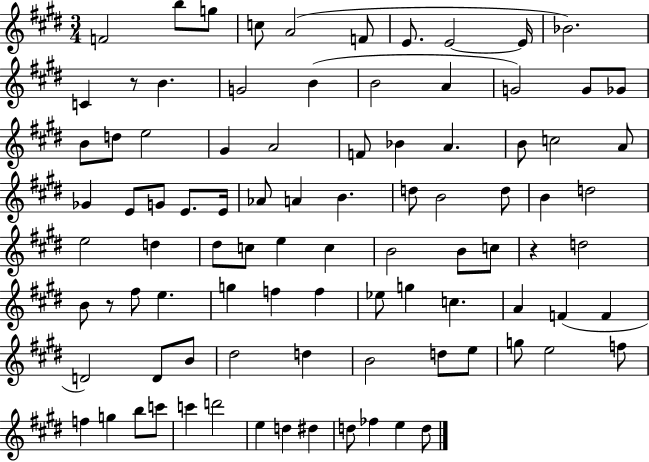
F4/h B5/e G5/e C5/e A4/h F4/e E4/e. E4/h E4/s Bb4/h. C4/q R/e B4/q. G4/h B4/q B4/h A4/q G4/h G4/e Gb4/e B4/e D5/e E5/h G#4/q A4/h F4/e Bb4/q A4/q. B4/e C5/h A4/e Gb4/q E4/e G4/e E4/e. E4/s Ab4/e A4/q B4/q. D5/e B4/h D5/e B4/q D5/h E5/h D5/q D#5/e C5/e E5/q C5/q B4/h B4/e C5/e R/q D5/h B4/e R/e F#5/e E5/q. G5/q F5/q F5/q Eb5/e G5/q C5/q. A4/q F4/q F4/q D4/h D4/e B4/e D#5/h D5/q B4/h D5/e E5/e G5/e E5/h F5/e F5/q G5/q B5/e C6/e C6/q D6/h E5/q D5/q D#5/q D5/e Fb5/q E5/q D5/e